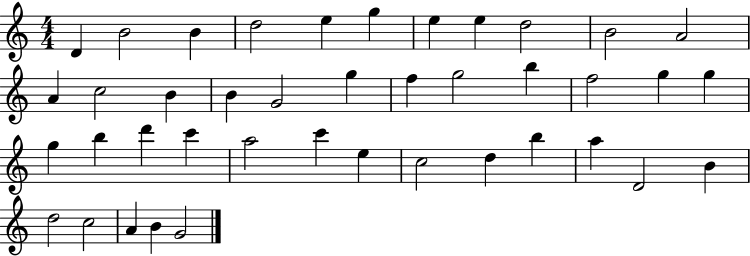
{
  \clef treble
  \numericTimeSignature
  \time 4/4
  \key c \major
  d'4 b'2 b'4 | d''2 e''4 g''4 | e''4 e''4 d''2 | b'2 a'2 | \break a'4 c''2 b'4 | b'4 g'2 g''4 | f''4 g''2 b''4 | f''2 g''4 g''4 | \break g''4 b''4 d'''4 c'''4 | a''2 c'''4 e''4 | c''2 d''4 b''4 | a''4 d'2 b'4 | \break d''2 c''2 | a'4 b'4 g'2 | \bar "|."
}